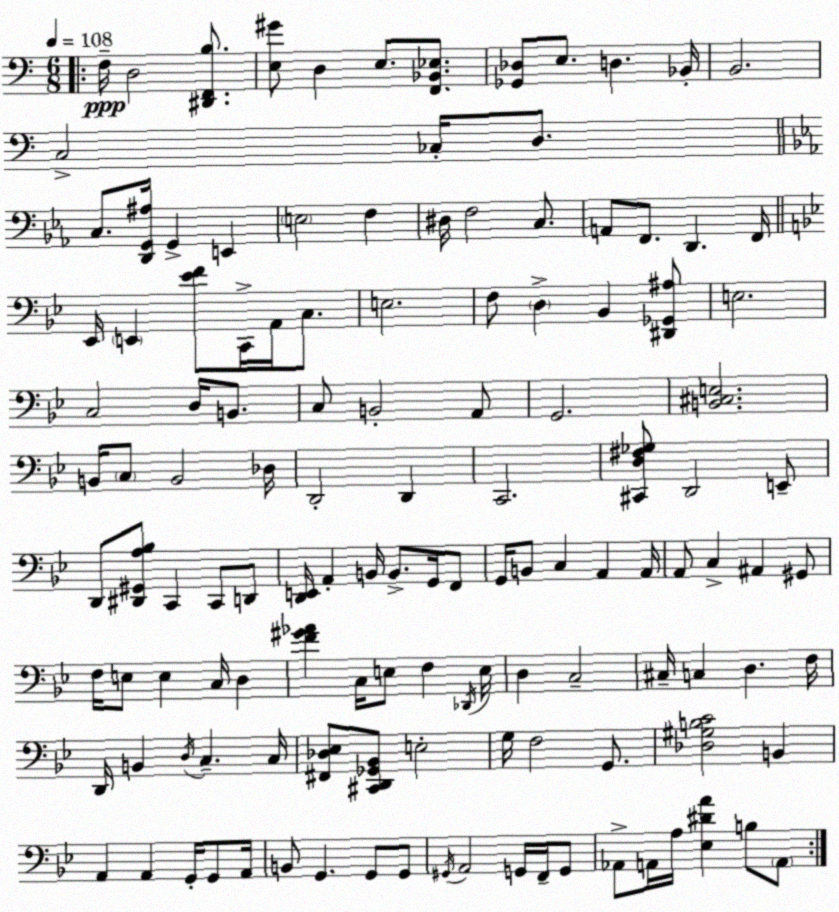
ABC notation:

X:1
T:
M:6/8
L:1/8
Q:1/4=108
K:C clef=bass
|: !ppp!!tenuto!F,/2 D,4 [^D,,F,,B,]3/2 | [E,^G] D,2 E,3/2 [F,,_B,,_E,]3/2 | [_G,,_D,] E,3/2 =D,3 ._B,,/2 | B,,6 |
!accent!C,4 ._C,/2 D,3/2 ||
K:Cm clef=bass
C,3/2 [D,,G,,^A,]/2 !accent!G,,2 =E,,2 | =E,4 F,2 | ^D,/2 F,4 C,3/2 | =A,, F,,3/2 D,,3 F,,/2 ||
K:Gm clef=bass
E,,/2 =E,,2 [_EF] !accent!C,,/2 A,,/2 C,3/2 | =E,6 | F, !accent!D,2 B,,2 [^D,,_G,,^A,] | =E,6 |
C,4 D,/2 =B,,3/2 | C, .=B,,4 A,, | G,,6 | [=B,,^C,=E,]6 |
=B,,/2 C, =B,,4 _D,/2 | .D,,4 D,,2 | C,,6 | [^C,,D,^F,_G,] D,,4 !tenuto!=E,, |
D,, [^D,,^G,,A,B,] C,,2 C,, =D,, | [D,,=E,,]/2 .A,,2 =B,,/2 !accent!=B,,3/2 G,,/2 F,, | G,,/2 =B,, C,2 A,,2 A,,/2 | A,, !accent!C,2 ^A,,2 ^G,, |
F,/2 =E, =E,2 C,/2 D,2 | [F^G_A]2 C,/2 =E, F,2 {/_D,,/2} =E,/2 | D,2 !tenuto!C,4 | !tenuto!^C,/2 =C,2 D,3 F,/2 |
D,,/2 =B,,2 {/D,/2} !tenuto!C,3 C,/2 | [^F,,_D,E,] [^C,,=D,,_G,,B,,] .=E,4 | G,/2 F,4 G,,3/2 | [_D,^G,=B,C]4 =B,,2 |
A,,2 A,,2 .G,,/2 G,, A,,/2 | =B,, G,,3 G,, G,, | {/^G,,/2} A,,4 =G,,/2 !tenuto!F,,/2 =G,, | !accent!_A,, =A,,/2 =A,/2 [E,^D=A]2 =B, =A,, :|